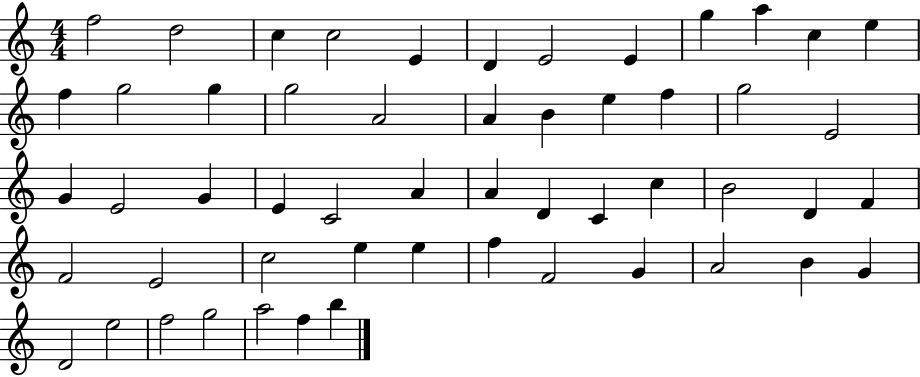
F5/h D5/h C5/q C5/h E4/q D4/q E4/h E4/q G5/q A5/q C5/q E5/q F5/q G5/h G5/q G5/h A4/h A4/q B4/q E5/q F5/q G5/h E4/h G4/q E4/h G4/q E4/q C4/h A4/q A4/q D4/q C4/q C5/q B4/h D4/q F4/q F4/h E4/h C5/h E5/q E5/q F5/q F4/h G4/q A4/h B4/q G4/q D4/h E5/h F5/h G5/h A5/h F5/q B5/q